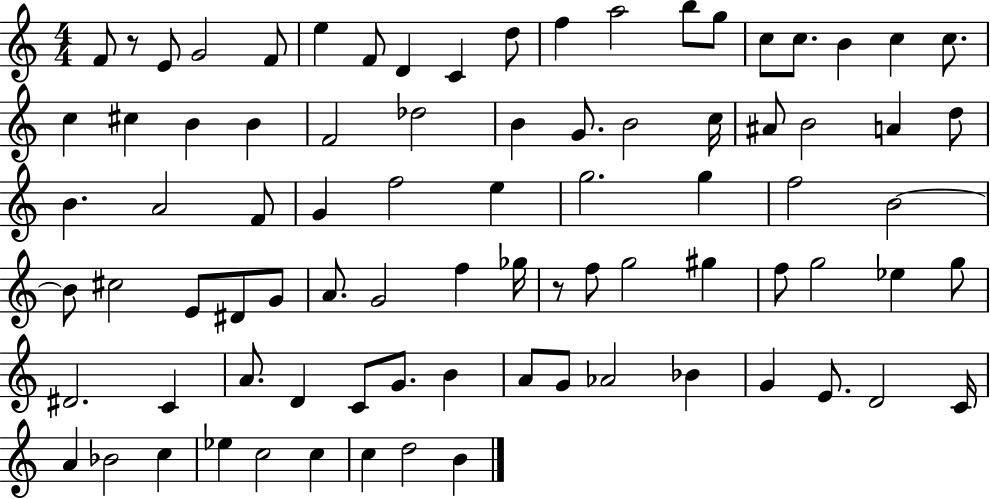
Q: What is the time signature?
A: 4/4